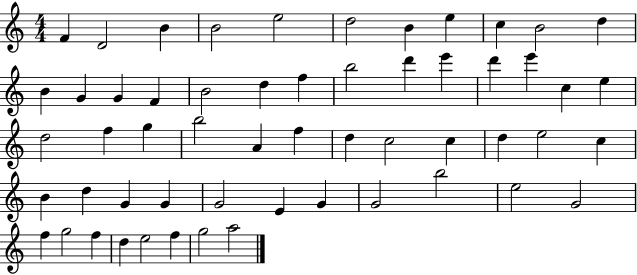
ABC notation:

X:1
T:
M:4/4
L:1/8
K:C
F2 D4 B2 | B4 e4 | d4 B2 e2 | c2 B4 d2 |
B2 G2 G2 F2 | B4 d2 f2 | b4 d'2 e'2 | d'2 e'2 c2 e2 |
d4 f2 g2 | b4 A2 f2 | d2 c4 c2 | d2 e4 c2 |
B2 d2 G2 G2 | G4 E2 G2 | G4 b4 | e4 G4 |
f2 g4 f2 | d2 e4 f2 | g4 a4 |]